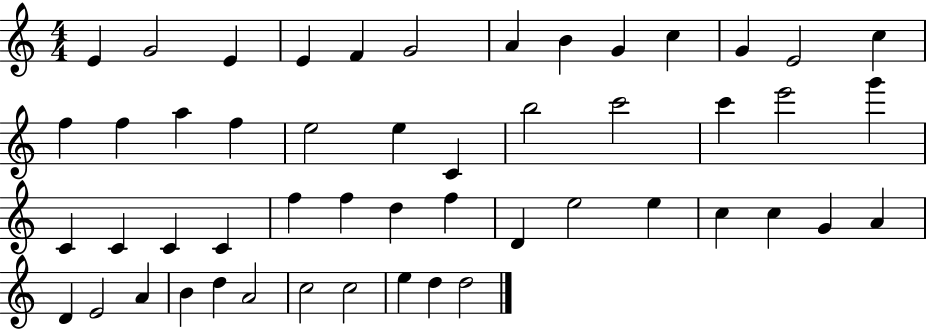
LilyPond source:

{
  \clef treble
  \numericTimeSignature
  \time 4/4
  \key c \major
  e'4 g'2 e'4 | e'4 f'4 g'2 | a'4 b'4 g'4 c''4 | g'4 e'2 c''4 | \break f''4 f''4 a''4 f''4 | e''2 e''4 c'4 | b''2 c'''2 | c'''4 e'''2 g'''4 | \break c'4 c'4 c'4 c'4 | f''4 f''4 d''4 f''4 | d'4 e''2 e''4 | c''4 c''4 g'4 a'4 | \break d'4 e'2 a'4 | b'4 d''4 a'2 | c''2 c''2 | e''4 d''4 d''2 | \break \bar "|."
}